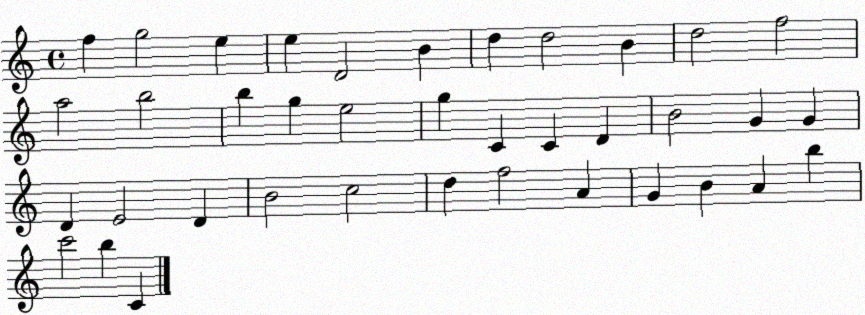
X:1
T:
M:C
L:1/8
K:C
f2 g4 e2 | e2 D4 B2 | d2 d4 B2 | d4 f4 |
a4 b4 | b2 g2 e4 | g2 C2 C2 D2 | B4 G2 G2 |
D2 E4 D2 | B4 c4 | d2 f4 A2 | G2 B2 A2 b2 |
c'4 b2 C2 |]